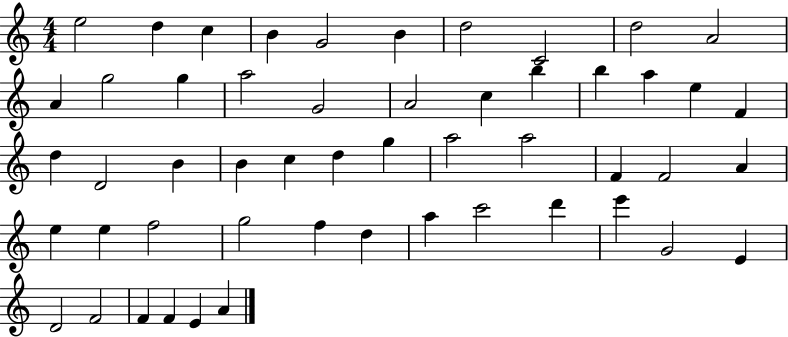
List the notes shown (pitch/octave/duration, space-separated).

E5/h D5/q C5/q B4/q G4/h B4/q D5/h C4/h D5/h A4/h A4/q G5/h G5/q A5/h G4/h A4/h C5/q B5/q B5/q A5/q E5/q F4/q D5/q D4/h B4/q B4/q C5/q D5/q G5/q A5/h A5/h F4/q F4/h A4/q E5/q E5/q F5/h G5/h F5/q D5/q A5/q C6/h D6/q E6/q G4/h E4/q D4/h F4/h F4/q F4/q E4/q A4/q